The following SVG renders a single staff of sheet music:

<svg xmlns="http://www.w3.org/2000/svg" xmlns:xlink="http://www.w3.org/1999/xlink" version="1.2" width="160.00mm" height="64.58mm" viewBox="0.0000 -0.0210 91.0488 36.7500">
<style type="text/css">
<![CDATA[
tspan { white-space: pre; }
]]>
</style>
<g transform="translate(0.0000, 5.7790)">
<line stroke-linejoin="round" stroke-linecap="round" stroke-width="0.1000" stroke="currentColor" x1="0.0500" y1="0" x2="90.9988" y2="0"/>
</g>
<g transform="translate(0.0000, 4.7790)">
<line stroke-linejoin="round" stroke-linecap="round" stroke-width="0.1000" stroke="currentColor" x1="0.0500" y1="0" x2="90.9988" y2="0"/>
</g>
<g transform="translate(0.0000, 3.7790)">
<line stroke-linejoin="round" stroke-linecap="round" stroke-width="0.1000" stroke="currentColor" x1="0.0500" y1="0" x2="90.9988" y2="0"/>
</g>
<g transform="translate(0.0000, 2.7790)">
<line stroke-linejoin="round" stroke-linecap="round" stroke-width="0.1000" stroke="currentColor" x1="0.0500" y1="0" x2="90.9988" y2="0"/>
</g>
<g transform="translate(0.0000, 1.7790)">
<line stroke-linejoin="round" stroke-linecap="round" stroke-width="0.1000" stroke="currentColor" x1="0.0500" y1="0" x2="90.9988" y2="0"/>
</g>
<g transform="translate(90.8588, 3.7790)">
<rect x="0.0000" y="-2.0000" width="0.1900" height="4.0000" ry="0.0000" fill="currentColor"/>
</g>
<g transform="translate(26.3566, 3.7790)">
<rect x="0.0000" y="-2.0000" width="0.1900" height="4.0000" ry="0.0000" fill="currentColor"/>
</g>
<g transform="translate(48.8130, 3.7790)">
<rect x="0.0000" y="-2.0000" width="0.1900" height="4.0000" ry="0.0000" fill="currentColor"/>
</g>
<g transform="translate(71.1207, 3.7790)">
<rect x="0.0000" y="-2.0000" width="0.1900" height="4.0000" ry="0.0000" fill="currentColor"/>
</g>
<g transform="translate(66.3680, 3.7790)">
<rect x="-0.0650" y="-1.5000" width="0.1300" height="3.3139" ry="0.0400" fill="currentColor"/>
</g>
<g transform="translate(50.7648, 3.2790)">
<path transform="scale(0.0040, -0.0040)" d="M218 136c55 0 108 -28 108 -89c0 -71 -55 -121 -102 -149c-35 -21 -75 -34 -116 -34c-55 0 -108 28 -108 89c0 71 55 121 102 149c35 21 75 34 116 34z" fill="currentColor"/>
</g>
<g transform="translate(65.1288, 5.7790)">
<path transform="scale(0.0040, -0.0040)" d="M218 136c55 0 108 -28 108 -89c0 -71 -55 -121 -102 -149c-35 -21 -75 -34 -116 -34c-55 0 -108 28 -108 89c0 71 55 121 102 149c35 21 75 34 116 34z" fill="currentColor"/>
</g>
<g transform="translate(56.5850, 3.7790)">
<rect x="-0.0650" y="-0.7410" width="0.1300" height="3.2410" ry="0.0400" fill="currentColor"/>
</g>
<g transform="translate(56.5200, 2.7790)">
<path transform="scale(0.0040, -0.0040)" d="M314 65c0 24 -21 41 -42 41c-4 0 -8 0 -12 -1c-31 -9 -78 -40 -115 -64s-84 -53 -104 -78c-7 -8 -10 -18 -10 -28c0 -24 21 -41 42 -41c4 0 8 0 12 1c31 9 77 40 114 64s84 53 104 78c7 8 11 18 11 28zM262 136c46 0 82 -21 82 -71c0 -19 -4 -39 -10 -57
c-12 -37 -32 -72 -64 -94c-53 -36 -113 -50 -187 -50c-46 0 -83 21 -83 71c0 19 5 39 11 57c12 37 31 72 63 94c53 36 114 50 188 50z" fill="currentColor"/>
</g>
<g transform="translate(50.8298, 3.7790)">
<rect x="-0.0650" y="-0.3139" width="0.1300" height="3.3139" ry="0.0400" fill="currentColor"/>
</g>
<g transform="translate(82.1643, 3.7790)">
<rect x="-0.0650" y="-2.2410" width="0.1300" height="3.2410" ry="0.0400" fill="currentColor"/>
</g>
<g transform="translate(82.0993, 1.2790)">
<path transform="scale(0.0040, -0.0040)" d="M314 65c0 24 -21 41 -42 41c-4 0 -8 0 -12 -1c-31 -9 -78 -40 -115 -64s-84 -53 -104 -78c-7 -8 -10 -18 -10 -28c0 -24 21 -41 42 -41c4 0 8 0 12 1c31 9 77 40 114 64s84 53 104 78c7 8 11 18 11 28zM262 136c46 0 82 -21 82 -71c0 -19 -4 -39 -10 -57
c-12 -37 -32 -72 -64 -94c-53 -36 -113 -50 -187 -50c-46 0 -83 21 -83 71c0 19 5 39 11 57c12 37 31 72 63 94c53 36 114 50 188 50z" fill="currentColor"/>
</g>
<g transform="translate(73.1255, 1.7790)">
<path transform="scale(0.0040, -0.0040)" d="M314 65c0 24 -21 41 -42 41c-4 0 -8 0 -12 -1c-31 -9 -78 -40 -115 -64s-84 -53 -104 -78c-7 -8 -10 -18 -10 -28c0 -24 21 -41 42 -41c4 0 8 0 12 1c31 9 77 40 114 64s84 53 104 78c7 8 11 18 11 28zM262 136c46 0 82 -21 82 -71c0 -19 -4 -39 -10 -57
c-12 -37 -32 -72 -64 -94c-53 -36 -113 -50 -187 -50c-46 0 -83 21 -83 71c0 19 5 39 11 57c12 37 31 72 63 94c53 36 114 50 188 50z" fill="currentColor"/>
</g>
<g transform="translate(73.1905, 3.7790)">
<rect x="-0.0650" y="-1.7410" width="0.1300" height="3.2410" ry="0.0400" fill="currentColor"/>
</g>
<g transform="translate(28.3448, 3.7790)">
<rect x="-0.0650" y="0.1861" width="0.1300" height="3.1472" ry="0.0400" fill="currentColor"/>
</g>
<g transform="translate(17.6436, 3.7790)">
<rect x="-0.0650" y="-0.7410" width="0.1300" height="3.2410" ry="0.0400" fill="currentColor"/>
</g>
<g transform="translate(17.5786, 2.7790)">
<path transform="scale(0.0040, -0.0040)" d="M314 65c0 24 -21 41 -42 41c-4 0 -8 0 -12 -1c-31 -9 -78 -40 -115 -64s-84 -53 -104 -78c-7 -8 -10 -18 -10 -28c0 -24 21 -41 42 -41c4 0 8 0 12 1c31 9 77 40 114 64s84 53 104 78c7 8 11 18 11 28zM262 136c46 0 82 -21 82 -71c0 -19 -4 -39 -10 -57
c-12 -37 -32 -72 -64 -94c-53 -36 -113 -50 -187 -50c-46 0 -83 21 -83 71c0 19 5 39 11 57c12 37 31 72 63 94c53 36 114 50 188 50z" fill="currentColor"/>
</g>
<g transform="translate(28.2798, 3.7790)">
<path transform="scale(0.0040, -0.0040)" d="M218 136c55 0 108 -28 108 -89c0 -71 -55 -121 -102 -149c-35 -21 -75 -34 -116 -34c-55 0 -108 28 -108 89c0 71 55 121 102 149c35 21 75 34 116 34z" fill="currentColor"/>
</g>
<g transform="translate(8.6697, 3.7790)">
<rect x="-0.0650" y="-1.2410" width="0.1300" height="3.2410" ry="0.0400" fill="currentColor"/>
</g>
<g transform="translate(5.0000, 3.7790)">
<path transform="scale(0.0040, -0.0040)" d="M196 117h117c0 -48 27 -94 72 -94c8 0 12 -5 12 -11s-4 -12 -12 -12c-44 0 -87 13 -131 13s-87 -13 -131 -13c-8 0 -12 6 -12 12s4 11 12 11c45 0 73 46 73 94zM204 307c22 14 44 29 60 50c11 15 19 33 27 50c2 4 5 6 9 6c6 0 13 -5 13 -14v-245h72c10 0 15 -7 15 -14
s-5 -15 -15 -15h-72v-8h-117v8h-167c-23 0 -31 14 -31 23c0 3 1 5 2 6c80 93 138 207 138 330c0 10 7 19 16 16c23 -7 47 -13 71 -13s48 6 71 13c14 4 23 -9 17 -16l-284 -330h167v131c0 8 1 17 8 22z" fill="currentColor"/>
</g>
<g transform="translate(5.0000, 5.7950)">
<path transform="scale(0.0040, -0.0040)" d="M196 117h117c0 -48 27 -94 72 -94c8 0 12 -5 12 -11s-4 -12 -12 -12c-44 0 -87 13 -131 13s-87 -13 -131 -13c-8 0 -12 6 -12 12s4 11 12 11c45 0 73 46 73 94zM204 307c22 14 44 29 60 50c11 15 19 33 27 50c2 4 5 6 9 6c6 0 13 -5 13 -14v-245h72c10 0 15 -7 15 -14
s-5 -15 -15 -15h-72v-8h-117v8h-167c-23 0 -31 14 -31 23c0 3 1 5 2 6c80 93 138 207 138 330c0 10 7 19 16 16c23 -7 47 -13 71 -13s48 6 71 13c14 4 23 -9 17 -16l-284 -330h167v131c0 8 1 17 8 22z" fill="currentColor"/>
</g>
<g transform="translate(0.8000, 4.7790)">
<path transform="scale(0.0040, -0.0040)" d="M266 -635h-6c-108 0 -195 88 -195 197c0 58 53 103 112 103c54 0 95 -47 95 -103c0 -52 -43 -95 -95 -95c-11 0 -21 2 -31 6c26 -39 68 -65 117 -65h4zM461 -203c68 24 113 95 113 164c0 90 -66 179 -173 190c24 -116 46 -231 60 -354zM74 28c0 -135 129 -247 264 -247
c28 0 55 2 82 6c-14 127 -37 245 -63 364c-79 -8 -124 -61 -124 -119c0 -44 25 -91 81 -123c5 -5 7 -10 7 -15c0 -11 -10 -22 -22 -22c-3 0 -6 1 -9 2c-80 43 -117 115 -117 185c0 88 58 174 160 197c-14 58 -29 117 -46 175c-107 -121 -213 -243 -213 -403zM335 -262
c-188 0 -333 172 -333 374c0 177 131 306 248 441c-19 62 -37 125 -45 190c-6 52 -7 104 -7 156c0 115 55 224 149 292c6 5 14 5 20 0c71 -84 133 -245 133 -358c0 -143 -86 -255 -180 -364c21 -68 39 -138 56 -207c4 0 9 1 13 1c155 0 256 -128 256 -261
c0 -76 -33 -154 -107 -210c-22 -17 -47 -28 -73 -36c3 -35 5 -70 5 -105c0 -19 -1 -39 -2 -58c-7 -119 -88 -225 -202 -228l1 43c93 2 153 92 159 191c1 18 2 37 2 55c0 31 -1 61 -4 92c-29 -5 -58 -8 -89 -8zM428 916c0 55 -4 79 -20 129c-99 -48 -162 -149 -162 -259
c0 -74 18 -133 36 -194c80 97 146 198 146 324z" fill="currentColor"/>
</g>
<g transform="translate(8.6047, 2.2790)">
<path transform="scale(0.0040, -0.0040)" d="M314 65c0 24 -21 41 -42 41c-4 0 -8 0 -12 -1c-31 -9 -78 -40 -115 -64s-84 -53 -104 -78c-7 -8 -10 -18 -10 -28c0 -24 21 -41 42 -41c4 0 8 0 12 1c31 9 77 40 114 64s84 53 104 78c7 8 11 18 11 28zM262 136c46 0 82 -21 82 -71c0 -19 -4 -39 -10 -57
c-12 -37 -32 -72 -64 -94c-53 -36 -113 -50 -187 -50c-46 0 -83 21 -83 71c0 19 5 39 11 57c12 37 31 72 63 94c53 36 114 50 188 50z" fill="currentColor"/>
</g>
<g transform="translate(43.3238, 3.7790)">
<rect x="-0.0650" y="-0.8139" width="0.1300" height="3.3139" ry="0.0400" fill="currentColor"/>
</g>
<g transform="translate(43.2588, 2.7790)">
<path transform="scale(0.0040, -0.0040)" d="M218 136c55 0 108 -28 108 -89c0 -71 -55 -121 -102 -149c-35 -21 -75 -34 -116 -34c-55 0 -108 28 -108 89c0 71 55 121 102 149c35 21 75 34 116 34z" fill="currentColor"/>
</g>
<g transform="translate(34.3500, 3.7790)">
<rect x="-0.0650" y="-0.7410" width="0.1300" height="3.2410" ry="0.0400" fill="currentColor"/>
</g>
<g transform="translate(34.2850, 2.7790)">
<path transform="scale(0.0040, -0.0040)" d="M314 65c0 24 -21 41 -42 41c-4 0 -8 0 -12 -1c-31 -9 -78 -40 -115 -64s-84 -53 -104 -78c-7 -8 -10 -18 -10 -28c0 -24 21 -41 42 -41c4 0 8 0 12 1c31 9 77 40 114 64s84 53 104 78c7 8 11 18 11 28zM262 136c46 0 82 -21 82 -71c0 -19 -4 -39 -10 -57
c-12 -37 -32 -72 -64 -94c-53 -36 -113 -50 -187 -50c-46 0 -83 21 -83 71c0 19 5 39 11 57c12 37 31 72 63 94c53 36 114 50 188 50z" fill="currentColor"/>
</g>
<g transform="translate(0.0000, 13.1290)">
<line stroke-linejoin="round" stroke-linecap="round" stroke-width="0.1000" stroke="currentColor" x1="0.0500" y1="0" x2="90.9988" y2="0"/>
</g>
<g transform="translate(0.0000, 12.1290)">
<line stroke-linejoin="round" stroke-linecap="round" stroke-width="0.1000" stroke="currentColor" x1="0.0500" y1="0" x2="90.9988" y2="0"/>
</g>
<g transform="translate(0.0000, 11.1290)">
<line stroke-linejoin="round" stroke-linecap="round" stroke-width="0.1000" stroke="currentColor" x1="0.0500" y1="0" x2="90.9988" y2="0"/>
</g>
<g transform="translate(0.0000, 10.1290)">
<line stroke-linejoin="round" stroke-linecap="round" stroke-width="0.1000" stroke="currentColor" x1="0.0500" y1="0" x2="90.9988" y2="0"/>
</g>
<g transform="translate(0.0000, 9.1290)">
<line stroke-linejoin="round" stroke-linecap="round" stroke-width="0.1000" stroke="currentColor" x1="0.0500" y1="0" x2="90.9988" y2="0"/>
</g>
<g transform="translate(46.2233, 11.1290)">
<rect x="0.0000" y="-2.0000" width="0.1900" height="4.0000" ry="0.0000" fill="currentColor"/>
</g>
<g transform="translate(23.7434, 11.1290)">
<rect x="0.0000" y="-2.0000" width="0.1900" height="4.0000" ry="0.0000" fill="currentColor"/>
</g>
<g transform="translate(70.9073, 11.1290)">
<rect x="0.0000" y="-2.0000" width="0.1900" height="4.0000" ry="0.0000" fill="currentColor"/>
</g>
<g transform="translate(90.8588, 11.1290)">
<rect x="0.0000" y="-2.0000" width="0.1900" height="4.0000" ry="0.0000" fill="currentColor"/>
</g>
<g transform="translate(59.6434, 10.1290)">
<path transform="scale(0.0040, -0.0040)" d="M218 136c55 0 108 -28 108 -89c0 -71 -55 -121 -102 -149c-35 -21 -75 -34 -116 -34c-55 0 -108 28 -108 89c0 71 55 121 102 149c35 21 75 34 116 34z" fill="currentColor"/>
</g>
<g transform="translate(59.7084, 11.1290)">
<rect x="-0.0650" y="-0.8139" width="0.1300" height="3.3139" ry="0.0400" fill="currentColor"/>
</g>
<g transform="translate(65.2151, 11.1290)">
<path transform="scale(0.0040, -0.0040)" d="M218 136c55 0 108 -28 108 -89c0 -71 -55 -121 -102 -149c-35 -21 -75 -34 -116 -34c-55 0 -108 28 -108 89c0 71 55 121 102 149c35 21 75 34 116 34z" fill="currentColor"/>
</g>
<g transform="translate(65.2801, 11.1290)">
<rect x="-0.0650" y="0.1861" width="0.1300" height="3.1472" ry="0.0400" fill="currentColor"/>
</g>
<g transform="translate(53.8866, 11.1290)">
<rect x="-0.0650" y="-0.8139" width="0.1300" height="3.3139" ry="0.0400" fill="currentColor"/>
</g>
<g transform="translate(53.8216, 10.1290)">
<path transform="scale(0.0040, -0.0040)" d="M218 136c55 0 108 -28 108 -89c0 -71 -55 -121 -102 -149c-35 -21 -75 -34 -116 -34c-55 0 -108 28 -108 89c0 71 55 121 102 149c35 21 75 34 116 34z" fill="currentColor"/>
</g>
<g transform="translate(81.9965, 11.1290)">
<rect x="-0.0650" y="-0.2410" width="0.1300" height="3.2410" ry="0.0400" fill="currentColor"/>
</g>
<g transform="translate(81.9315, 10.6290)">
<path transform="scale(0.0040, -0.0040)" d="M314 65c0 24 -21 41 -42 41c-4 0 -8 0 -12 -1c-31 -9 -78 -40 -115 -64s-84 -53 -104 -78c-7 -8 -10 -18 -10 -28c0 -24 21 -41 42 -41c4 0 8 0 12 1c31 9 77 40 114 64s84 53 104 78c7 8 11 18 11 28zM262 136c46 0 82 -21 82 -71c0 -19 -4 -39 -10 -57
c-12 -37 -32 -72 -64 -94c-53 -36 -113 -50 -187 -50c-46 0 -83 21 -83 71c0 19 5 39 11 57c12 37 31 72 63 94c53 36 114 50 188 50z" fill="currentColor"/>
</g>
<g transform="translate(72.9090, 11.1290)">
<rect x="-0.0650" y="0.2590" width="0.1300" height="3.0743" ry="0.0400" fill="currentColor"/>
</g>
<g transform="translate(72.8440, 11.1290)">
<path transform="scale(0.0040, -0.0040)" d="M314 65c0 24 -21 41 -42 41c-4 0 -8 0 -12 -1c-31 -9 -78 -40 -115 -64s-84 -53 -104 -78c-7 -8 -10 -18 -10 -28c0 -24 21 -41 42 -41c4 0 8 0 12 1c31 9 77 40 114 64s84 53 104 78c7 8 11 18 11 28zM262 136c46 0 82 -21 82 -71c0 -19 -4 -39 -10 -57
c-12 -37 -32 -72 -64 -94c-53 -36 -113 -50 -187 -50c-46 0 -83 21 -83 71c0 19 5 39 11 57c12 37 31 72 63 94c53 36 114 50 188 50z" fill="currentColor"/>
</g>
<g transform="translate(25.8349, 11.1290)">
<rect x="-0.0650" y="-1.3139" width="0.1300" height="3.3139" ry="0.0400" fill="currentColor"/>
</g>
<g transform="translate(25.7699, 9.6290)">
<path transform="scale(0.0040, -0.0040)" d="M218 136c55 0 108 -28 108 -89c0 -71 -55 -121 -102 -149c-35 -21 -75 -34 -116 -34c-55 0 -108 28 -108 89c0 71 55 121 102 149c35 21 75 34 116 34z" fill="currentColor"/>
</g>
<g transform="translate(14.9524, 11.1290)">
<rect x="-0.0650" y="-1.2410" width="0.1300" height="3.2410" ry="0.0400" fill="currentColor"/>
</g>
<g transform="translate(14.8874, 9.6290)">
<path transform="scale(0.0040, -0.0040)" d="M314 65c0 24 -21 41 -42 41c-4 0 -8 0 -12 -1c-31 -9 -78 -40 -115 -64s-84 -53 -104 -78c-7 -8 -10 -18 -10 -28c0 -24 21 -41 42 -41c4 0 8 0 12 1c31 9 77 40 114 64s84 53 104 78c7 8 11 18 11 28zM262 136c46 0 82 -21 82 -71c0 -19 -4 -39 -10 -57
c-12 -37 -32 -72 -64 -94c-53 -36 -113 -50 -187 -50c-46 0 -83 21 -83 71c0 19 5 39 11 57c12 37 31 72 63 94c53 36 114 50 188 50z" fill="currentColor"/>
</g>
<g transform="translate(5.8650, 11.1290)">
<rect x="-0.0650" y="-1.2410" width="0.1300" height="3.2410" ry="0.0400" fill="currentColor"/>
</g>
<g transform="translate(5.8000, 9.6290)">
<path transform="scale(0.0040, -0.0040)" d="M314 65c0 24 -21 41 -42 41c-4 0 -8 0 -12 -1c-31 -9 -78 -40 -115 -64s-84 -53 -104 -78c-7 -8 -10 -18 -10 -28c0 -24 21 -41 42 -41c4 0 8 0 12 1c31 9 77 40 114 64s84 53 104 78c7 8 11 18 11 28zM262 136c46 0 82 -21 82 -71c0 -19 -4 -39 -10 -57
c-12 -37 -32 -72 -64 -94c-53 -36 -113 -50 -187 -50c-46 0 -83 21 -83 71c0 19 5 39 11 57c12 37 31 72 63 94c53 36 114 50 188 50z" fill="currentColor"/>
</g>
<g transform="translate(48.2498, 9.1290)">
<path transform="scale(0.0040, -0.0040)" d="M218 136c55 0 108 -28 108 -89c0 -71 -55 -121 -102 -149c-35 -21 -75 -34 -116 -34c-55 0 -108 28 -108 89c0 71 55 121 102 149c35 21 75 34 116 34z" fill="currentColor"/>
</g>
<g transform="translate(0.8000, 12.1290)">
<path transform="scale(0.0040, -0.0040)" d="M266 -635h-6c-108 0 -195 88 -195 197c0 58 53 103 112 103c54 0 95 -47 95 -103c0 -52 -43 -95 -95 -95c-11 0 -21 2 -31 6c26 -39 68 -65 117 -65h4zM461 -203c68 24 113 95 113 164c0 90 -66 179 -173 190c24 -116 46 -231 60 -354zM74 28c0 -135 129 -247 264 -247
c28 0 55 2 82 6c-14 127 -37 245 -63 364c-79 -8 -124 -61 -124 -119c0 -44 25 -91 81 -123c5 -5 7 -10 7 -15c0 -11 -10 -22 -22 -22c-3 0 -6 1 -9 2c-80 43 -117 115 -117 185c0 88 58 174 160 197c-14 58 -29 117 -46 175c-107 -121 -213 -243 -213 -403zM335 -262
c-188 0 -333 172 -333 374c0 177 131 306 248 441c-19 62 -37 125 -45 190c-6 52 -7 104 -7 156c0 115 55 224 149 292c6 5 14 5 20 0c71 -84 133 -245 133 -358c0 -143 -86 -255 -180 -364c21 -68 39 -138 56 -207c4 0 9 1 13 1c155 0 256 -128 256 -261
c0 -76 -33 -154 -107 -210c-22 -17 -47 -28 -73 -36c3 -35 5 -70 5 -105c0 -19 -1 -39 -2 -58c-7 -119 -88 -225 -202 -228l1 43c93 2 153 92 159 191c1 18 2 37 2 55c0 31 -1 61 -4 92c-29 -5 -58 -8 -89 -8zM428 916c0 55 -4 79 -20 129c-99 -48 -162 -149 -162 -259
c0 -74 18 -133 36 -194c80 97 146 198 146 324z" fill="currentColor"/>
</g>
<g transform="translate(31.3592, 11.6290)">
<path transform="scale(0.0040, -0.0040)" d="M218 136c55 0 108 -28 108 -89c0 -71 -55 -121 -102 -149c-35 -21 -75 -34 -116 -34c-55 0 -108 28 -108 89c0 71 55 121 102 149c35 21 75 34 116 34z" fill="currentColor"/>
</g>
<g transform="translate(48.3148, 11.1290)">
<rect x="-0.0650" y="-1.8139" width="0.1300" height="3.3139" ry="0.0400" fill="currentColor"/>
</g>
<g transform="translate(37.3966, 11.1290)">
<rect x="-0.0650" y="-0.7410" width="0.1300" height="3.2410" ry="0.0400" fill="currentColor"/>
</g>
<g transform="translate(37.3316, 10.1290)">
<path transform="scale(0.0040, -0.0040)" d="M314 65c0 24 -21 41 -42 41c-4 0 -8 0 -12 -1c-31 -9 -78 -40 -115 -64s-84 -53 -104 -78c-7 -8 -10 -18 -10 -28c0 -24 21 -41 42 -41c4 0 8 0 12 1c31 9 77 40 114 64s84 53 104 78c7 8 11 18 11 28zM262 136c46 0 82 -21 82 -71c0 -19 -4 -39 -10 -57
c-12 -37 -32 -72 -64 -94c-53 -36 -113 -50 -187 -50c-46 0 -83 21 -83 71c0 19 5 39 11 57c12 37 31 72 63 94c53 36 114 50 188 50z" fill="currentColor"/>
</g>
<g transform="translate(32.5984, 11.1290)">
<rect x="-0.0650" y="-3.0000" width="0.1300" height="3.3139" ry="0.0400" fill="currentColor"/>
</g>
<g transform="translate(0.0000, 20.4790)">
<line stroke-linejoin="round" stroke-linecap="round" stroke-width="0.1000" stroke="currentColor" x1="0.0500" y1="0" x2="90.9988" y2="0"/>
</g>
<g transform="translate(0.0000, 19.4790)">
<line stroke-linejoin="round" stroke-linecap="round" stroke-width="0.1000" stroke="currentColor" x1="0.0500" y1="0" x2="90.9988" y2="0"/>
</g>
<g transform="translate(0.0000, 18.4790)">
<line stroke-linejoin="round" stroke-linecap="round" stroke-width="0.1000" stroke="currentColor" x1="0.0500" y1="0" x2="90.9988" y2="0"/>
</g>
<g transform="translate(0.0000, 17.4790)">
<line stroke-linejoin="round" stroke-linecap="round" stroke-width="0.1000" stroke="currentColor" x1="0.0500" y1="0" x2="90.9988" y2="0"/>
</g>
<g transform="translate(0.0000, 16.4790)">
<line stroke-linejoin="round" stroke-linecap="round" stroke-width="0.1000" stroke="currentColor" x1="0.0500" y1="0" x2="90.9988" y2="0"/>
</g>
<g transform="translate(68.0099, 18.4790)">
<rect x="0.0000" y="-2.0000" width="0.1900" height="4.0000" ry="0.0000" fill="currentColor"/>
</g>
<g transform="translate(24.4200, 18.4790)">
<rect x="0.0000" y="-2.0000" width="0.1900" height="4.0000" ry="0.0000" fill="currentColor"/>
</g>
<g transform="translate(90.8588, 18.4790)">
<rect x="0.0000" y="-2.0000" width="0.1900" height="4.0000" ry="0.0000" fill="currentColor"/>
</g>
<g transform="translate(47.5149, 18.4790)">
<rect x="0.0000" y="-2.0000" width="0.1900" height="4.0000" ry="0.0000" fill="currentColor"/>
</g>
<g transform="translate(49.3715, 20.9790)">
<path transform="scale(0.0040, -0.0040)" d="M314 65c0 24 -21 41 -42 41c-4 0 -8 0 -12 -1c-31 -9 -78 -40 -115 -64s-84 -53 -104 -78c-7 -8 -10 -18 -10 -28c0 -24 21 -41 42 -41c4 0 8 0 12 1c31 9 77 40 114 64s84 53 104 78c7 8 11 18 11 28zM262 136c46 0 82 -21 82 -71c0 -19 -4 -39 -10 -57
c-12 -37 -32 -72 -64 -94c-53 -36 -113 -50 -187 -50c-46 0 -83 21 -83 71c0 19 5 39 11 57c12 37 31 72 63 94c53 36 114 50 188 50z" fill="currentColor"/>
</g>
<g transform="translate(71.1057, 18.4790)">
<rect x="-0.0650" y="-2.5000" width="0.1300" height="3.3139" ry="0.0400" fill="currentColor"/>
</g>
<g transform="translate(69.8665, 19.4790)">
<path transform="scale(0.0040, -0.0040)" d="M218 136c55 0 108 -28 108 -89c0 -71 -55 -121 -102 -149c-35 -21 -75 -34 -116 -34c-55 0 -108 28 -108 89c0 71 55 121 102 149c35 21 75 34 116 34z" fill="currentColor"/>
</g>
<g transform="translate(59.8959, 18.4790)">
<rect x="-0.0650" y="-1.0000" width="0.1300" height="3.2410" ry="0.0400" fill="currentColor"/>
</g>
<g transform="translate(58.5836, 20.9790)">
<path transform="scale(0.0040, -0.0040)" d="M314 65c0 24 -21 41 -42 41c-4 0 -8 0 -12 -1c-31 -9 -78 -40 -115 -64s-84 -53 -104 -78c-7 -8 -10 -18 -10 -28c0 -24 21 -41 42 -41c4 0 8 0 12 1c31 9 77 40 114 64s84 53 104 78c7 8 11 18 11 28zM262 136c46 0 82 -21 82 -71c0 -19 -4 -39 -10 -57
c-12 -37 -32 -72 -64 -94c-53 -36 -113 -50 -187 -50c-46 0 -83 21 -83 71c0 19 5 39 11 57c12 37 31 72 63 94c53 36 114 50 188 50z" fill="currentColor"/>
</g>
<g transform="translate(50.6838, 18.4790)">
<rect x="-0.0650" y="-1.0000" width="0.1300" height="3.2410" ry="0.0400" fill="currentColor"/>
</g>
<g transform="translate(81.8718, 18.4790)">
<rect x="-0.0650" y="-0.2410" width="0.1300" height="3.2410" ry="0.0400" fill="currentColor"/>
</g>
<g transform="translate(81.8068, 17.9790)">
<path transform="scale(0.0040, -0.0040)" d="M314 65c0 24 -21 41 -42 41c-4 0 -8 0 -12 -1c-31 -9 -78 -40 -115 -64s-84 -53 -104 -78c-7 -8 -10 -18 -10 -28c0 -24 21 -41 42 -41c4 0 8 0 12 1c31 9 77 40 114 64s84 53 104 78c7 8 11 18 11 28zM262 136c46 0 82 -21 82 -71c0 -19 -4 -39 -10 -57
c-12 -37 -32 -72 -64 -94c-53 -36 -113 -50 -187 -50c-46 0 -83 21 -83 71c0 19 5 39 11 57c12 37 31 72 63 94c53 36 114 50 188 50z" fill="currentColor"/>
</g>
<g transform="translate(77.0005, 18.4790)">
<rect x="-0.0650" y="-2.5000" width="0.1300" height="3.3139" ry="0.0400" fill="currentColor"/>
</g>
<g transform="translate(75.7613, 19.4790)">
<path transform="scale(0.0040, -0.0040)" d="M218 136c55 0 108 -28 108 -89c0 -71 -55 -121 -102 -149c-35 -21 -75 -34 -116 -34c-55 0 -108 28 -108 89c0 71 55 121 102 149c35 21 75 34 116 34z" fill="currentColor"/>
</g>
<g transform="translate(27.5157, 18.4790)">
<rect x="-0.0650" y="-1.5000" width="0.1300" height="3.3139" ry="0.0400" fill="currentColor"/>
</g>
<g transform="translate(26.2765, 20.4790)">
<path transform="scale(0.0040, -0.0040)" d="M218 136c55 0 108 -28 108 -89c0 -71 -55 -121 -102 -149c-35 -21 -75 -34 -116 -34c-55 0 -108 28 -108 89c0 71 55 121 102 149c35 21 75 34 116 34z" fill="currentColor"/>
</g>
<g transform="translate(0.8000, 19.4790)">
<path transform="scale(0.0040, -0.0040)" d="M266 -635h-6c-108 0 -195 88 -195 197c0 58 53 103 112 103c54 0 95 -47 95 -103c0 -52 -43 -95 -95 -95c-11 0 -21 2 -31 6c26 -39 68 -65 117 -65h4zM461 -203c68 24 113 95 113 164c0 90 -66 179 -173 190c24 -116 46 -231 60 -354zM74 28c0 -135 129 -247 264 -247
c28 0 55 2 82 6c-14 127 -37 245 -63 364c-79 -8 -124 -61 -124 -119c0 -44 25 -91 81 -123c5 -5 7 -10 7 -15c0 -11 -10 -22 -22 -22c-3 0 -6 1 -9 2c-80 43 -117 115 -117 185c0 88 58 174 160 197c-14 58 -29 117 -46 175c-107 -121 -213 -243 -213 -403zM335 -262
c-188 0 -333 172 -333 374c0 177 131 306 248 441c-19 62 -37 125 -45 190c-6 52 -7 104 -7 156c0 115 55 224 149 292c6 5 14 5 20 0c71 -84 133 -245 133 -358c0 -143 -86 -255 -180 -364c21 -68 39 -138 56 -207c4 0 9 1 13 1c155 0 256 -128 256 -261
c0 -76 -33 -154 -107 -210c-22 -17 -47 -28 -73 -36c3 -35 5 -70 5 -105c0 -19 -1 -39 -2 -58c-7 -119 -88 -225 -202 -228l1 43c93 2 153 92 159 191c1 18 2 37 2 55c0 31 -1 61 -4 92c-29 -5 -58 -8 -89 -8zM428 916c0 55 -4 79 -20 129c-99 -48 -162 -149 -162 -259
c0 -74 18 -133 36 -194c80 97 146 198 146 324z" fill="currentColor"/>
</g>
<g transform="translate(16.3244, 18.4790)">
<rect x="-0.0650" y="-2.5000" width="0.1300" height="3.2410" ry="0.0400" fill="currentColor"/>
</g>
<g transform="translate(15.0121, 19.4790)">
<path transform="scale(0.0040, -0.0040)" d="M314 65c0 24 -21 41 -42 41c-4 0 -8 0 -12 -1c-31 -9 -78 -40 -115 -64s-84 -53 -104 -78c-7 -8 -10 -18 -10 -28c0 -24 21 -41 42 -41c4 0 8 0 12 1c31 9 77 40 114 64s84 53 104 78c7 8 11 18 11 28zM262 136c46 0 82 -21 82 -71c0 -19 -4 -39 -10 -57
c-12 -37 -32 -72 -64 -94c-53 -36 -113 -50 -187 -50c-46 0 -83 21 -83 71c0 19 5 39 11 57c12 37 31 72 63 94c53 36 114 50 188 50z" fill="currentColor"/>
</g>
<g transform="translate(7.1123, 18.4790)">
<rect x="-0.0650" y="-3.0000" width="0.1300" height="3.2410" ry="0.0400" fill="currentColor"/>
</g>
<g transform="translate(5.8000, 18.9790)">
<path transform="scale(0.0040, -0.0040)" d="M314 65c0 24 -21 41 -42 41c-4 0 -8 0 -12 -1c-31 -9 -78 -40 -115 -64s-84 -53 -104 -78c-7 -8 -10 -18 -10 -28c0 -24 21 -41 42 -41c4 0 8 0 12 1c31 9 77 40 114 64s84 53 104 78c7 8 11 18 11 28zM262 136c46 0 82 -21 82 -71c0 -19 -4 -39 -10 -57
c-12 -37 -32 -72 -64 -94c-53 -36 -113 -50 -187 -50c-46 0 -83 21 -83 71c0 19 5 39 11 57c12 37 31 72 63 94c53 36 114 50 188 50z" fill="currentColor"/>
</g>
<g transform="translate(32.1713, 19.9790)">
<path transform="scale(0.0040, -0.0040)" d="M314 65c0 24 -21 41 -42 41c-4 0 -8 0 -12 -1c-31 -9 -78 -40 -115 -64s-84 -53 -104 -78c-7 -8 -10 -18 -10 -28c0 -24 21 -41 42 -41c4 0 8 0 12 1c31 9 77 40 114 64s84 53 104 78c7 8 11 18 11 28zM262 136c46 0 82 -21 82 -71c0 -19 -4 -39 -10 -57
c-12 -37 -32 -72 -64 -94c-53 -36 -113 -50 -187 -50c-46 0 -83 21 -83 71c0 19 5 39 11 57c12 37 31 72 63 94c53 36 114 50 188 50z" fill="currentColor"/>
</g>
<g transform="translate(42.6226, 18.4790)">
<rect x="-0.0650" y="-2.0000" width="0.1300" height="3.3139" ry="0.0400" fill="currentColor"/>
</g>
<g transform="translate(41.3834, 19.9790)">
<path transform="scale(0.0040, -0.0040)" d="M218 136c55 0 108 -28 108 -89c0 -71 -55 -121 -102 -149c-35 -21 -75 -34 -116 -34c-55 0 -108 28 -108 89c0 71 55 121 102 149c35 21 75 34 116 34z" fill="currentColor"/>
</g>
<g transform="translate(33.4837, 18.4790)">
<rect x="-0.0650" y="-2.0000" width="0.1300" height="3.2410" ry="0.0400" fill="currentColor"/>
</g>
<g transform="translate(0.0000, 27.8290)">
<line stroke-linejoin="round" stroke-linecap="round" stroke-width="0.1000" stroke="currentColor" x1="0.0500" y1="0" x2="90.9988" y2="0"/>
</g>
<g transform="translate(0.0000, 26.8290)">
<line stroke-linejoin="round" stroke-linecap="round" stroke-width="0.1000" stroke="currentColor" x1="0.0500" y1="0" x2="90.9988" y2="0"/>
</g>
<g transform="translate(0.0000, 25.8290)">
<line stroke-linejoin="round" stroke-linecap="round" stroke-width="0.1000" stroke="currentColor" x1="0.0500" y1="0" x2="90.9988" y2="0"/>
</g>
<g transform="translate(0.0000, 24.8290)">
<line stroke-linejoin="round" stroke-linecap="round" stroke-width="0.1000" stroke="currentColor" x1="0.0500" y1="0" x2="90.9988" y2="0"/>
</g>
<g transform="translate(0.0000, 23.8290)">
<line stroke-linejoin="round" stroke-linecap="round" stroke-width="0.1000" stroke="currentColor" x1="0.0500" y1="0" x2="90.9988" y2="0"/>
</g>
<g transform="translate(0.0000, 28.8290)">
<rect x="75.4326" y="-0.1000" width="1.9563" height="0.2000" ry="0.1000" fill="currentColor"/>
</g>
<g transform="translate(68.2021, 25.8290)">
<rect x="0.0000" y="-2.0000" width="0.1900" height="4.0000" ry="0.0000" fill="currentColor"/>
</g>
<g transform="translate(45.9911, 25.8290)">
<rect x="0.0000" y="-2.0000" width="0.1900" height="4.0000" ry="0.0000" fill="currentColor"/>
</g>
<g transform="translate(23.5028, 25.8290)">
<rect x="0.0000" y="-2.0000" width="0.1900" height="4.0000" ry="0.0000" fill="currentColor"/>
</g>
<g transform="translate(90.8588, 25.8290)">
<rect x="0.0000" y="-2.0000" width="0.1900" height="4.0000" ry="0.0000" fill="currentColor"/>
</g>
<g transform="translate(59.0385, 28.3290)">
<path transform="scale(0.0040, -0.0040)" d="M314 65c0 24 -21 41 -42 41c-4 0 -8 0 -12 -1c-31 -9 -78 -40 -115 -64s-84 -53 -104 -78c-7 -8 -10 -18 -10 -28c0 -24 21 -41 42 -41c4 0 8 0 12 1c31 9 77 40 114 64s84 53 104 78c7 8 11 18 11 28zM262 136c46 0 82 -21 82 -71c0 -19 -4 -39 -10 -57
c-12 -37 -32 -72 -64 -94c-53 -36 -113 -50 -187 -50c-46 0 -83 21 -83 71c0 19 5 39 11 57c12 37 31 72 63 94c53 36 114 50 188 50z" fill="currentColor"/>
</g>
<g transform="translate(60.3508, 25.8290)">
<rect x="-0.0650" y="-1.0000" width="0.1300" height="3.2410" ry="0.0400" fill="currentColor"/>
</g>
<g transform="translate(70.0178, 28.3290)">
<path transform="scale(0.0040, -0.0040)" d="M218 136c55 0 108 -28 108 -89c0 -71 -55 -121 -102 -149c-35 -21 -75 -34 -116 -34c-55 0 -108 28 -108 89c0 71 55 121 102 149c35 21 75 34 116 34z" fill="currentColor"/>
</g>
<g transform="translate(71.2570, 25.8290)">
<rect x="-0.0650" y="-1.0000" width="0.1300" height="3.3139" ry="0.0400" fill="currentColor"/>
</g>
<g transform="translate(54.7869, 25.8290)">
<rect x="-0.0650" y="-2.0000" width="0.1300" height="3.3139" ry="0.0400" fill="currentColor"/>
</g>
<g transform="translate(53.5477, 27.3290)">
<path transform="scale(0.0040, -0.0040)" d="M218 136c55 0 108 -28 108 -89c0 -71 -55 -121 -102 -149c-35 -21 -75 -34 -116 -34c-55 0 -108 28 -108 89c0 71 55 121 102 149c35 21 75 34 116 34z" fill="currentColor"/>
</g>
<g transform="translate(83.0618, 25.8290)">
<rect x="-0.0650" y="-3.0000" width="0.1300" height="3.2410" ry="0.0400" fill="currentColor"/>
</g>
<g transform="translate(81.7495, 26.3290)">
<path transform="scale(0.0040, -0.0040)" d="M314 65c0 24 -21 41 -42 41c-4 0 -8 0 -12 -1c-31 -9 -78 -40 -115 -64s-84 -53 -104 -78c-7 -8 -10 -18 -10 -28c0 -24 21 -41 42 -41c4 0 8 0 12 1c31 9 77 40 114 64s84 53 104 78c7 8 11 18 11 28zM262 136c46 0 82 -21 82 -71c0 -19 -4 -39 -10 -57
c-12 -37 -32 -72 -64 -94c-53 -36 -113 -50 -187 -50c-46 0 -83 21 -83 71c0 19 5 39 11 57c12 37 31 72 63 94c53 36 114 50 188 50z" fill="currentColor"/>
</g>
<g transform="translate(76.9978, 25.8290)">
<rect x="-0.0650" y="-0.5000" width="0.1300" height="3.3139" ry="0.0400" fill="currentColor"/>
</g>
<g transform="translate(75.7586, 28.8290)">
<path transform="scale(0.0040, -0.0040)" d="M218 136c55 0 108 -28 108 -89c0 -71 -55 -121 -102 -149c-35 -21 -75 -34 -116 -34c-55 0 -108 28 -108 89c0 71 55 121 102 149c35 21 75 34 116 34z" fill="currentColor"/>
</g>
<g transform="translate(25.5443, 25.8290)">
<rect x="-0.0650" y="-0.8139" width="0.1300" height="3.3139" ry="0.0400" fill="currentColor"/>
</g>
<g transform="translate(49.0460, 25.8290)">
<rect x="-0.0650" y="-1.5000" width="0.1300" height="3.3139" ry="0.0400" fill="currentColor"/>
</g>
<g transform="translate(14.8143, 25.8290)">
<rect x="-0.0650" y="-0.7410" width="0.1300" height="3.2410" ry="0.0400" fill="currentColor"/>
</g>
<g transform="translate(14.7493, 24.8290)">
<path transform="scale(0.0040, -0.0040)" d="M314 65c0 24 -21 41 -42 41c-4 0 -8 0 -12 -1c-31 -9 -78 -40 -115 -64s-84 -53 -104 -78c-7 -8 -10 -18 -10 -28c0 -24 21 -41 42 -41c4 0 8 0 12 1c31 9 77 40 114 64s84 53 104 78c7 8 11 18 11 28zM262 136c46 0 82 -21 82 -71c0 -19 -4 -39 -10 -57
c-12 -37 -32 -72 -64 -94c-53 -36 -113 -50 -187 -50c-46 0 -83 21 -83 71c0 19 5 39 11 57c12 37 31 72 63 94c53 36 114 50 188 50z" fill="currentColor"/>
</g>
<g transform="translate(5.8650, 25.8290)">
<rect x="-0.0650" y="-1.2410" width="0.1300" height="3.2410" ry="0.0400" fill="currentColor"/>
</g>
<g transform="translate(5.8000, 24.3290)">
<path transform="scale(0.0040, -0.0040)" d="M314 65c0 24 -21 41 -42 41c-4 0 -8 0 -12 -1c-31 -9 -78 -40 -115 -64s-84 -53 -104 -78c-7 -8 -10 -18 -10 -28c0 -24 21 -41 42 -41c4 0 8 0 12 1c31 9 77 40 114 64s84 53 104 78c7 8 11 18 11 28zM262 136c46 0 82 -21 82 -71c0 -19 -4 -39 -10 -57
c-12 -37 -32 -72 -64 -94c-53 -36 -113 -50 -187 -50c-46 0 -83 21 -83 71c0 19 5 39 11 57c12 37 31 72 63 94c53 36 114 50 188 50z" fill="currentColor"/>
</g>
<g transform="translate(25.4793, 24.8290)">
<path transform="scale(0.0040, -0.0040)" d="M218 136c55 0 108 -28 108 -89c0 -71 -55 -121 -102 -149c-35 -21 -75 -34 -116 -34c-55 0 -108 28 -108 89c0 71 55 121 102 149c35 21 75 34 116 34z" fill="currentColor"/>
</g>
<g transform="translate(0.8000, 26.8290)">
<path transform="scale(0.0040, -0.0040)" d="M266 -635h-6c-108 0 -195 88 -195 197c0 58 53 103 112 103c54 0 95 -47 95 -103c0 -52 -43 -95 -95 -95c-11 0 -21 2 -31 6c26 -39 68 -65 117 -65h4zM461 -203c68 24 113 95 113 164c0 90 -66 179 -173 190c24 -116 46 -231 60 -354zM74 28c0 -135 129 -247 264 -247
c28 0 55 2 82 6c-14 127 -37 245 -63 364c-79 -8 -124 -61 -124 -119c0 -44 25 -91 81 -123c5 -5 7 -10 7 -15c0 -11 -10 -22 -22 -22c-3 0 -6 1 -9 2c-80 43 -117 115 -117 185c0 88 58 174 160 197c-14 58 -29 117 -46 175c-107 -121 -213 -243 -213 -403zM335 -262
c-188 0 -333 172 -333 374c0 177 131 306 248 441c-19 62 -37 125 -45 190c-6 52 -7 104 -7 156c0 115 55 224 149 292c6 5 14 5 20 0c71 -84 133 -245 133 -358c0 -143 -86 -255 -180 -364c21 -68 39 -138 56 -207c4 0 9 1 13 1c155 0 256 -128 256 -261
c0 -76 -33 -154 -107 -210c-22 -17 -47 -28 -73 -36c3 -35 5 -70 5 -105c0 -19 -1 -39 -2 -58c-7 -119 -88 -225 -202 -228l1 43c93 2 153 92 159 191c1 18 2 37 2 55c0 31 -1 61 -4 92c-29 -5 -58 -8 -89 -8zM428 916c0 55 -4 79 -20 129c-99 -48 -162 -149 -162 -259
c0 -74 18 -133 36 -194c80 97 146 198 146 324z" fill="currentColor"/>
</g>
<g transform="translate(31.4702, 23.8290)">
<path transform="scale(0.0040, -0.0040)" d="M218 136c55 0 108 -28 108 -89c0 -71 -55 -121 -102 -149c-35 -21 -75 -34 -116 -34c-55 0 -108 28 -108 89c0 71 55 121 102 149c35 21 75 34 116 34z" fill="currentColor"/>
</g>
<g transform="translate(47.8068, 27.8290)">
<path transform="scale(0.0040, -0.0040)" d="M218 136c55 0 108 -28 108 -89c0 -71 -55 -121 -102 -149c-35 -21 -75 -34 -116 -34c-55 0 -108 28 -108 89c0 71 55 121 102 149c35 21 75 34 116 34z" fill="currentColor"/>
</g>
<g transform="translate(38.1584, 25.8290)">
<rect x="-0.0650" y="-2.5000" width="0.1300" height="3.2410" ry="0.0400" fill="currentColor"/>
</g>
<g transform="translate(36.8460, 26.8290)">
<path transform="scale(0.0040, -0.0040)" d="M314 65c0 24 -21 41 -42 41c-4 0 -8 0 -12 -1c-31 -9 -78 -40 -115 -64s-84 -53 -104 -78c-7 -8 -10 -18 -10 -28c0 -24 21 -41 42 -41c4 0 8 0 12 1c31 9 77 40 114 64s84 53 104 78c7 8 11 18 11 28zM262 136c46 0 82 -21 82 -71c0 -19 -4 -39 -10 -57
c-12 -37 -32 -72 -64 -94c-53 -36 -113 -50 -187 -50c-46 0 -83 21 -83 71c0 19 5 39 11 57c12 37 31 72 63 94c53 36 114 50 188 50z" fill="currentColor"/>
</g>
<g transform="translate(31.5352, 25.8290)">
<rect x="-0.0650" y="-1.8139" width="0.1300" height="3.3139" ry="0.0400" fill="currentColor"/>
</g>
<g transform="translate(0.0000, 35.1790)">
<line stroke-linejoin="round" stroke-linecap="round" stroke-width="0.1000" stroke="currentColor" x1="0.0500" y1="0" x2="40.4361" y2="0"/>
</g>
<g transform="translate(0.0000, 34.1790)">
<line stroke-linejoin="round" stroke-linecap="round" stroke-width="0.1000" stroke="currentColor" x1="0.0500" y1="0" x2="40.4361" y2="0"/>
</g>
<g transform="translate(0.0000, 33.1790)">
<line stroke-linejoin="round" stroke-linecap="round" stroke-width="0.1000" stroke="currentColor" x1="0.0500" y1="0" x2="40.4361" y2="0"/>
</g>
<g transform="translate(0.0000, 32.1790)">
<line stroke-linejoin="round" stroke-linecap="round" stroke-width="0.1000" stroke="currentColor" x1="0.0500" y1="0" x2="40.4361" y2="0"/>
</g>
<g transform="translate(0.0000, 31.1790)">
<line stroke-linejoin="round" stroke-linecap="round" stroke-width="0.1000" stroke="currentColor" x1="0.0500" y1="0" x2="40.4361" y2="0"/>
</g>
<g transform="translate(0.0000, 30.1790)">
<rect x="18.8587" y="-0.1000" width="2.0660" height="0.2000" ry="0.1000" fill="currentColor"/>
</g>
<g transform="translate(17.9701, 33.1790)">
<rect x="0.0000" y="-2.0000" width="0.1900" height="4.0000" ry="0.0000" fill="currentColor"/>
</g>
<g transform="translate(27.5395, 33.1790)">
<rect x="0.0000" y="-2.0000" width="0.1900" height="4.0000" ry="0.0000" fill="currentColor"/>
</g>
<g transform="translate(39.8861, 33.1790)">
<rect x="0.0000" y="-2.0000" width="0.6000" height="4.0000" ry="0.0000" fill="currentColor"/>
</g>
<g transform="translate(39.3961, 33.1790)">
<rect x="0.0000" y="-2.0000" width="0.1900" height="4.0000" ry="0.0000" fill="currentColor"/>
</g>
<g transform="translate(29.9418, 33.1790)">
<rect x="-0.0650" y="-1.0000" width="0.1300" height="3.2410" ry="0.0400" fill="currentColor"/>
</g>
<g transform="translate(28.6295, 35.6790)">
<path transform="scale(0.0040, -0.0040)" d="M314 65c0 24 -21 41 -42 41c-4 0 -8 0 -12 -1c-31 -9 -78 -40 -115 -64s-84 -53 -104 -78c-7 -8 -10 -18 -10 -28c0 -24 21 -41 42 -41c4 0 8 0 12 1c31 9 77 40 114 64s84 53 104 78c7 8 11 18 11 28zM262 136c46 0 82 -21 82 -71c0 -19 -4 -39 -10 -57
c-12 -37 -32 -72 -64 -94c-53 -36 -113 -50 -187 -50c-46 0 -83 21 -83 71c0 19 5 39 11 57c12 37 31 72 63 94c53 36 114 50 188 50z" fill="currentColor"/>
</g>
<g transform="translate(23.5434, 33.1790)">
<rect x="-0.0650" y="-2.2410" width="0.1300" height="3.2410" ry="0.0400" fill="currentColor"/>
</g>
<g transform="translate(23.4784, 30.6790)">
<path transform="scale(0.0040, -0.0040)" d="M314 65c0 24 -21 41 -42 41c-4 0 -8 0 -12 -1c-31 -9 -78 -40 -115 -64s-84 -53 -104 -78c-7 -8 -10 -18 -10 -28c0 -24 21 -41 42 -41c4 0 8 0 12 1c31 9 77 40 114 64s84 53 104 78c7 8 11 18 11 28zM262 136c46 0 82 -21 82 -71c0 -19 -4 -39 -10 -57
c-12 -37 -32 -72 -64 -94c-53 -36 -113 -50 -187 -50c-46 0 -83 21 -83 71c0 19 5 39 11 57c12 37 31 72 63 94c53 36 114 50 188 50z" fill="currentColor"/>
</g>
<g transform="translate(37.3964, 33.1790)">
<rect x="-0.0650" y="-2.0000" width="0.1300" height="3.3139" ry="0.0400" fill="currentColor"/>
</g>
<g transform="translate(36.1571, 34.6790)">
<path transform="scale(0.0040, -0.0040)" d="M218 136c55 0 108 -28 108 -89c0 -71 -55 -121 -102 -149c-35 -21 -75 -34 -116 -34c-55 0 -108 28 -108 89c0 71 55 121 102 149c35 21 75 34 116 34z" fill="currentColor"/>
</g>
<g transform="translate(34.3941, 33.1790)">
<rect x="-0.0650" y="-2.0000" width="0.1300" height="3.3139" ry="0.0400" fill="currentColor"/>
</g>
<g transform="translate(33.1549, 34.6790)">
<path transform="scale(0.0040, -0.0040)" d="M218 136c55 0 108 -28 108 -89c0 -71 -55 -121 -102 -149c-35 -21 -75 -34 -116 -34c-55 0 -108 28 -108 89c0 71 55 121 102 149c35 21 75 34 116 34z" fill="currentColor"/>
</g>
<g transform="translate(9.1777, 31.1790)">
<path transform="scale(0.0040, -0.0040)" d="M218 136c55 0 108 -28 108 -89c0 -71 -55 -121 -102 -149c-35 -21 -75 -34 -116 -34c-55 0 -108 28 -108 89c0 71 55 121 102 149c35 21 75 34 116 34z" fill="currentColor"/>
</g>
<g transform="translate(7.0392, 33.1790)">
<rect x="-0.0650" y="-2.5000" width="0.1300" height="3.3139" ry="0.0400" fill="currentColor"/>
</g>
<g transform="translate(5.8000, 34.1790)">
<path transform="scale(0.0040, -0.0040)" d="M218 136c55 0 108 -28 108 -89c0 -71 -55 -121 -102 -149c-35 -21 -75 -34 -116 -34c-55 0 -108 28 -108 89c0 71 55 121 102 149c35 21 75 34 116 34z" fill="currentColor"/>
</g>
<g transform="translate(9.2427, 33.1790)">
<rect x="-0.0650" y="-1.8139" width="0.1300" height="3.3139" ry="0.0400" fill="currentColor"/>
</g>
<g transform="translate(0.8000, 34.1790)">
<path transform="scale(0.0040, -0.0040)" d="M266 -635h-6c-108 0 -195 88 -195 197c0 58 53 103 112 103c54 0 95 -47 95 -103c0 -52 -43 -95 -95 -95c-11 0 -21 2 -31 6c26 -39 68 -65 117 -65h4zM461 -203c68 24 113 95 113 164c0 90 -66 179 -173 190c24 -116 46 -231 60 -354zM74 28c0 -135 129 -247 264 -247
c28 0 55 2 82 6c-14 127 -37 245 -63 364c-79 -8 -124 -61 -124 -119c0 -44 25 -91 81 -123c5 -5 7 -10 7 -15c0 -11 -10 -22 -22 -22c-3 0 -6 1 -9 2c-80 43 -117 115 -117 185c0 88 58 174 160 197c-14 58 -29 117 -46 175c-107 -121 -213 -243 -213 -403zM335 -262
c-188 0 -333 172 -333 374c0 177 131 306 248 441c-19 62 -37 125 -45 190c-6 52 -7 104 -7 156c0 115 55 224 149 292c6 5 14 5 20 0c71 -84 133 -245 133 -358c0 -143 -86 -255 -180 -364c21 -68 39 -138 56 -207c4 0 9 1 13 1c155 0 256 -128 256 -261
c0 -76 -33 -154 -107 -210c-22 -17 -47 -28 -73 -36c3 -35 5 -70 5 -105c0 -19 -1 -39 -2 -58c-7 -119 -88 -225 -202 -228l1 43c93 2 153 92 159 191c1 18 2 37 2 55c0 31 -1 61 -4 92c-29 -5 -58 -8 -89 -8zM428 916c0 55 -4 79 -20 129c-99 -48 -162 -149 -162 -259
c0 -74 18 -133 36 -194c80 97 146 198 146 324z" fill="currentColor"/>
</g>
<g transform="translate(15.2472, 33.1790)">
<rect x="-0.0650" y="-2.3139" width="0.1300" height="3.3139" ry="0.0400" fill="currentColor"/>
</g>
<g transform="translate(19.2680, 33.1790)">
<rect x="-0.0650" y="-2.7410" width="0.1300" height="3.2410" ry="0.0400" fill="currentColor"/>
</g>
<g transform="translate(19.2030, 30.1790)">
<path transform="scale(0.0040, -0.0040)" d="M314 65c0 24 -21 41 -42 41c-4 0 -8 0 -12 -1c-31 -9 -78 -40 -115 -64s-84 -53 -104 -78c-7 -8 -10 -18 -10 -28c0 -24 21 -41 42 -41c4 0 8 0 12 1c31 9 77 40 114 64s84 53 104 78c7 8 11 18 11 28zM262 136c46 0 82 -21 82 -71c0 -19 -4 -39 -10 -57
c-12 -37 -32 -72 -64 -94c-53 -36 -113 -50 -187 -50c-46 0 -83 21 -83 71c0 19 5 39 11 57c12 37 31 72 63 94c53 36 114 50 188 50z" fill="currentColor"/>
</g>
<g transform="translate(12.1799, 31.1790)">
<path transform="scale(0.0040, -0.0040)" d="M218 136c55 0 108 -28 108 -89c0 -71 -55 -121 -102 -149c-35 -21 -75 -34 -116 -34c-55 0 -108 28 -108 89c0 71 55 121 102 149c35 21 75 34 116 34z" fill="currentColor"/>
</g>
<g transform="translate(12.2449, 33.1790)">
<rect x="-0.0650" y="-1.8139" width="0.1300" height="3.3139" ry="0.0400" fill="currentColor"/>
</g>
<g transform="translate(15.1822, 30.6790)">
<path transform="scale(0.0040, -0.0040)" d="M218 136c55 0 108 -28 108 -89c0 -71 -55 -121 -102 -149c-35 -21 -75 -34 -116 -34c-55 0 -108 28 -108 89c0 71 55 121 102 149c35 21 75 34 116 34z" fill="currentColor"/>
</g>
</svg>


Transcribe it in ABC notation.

X:1
T:
M:4/4
L:1/8
K:C
e4 d4 | B2 d4 d2 | c2 d4 E2 | f4 g4 |
e4 e4 | e2 A2 d4 | f2 d2 d2 B2 | B4 c4 |
A4 G4 | E2 F4 F2 | D4 D4 | G2 G2 c4 |
e4 d4 | d2 f2 G4 | E2 F2 D4 | D2 C2 A4 |
G2 f2 f2 g2 | a4 g4 | D4 F2 F2 |]